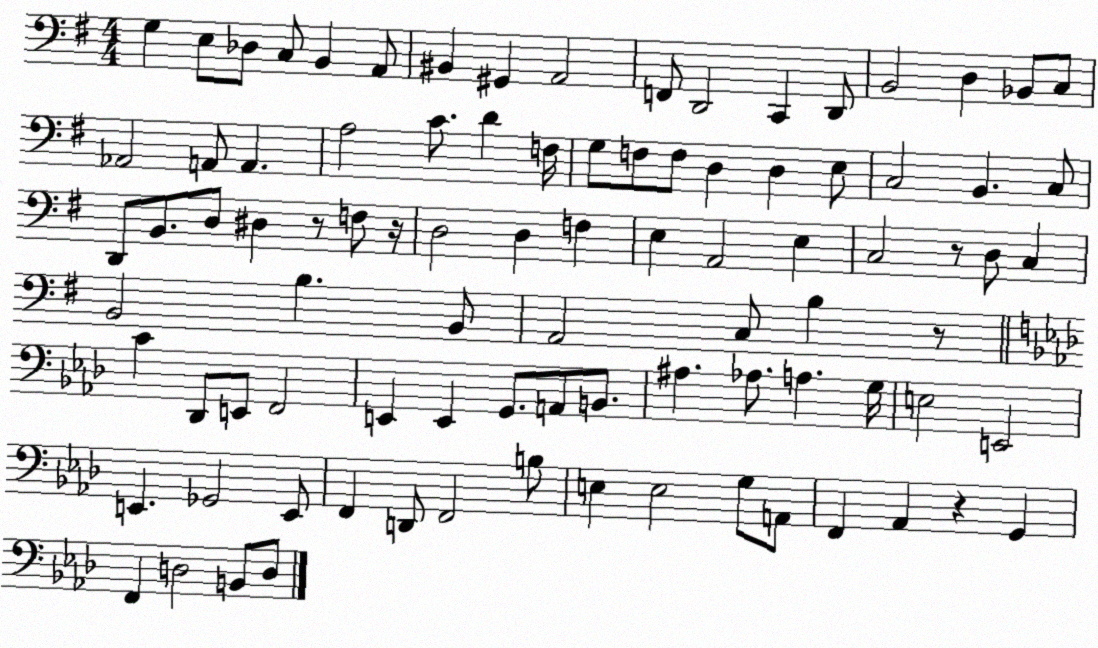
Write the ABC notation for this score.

X:1
T:
M:4/4
L:1/8
K:G clef=bass
G,2 E, _D, C, B,,2 A,, | ^B,,2 ^G,,2 A,,4 | =F,, D,,4 C,,2 D,, | B,,4 D,2 _B,, C, |
_A,,4 =A,, =A,,3 | A,4 C3/2 D2 =F,/2 | G, =F, =F, D,2 D,2 E, | C,4 B,,3 C, |
D,, B,,3/2 D, ^D,2 z =F, z/2 | D,4 D,2 =F,2 | E,2 A,,4 E,2 | C,4 z D, C,2 |
B,,4 B,3 B,, | A,,4 C, B,2 z ||
K:Fm clef=bass
C2 D,, =E,, F,,4 | =E,,2 =E,,2 G,,3/2 =A,, =B,,3/2 | ^A,3 _A,3/2 =A,3 G,/2 | =E,4 =E,,4 |
=E,,3 _G,,4 =E,, | F,,2 =D,, F,,4 =B, | =E,2 =E,4 G, =A,, | F,,2 A,,2 z2 G,,2 |
F,,2 =D,4 =B,, =D, |]